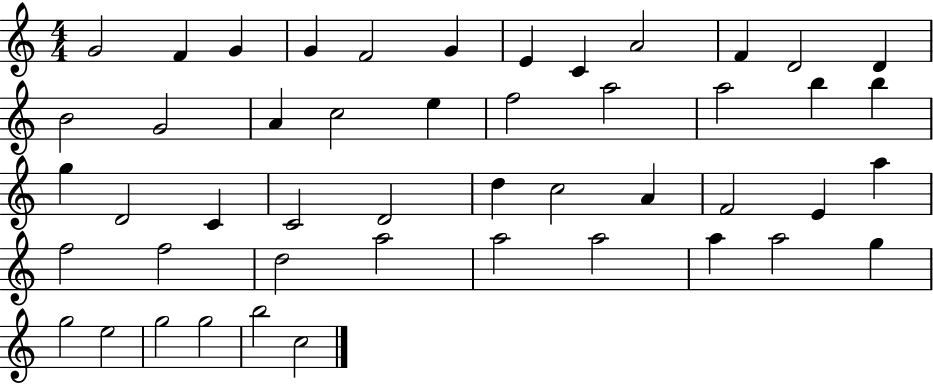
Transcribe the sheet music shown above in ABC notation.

X:1
T:
M:4/4
L:1/8
K:C
G4 F2 G2 | G2 F4 G2 | E2 C2 A4 | F2 D4 D2 |
B4 G4 | A2 c4 e2 | f4 a4 | a4 b2 b2 |
g2 D4 C2 | C4 D4 | d2 c4 A2 | F4 E2 a2 |
f4 f4 | d4 a4 | a4 a4 | a2 a4 g2 |
g4 e4 | g4 g4 | b4 c4 |]